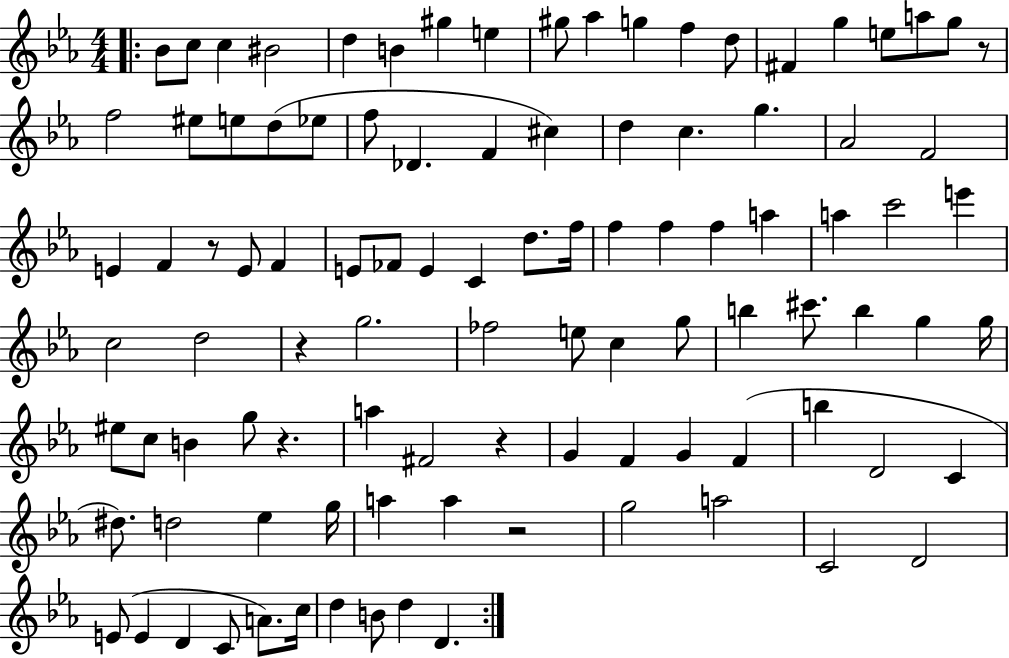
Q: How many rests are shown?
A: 6